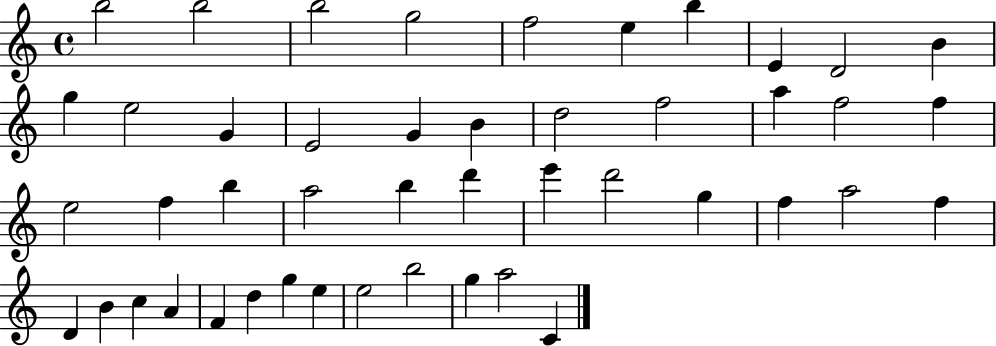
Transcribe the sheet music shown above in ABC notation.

X:1
T:
M:C
L:1/8
K:C
b4 b4 | b4 g4 | f4 e2 b2 | E2 D4 B2 |
g2 e4 G2 | E4 G2 B2 | d4 f4 | a2 f4 f2 |
e4 f2 b2 | a4 b2 d'2 | e'2 d'4 g2 | f2 a4 f2 |
D2 B2 c2 A2 | F2 d2 g2 e2 | e4 b4 | g2 a4 C2 |]